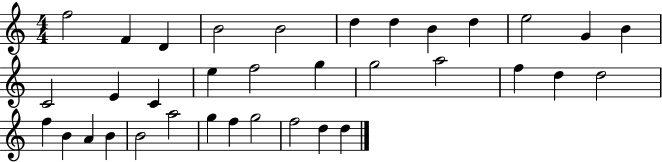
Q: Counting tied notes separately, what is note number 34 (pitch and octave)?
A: D5